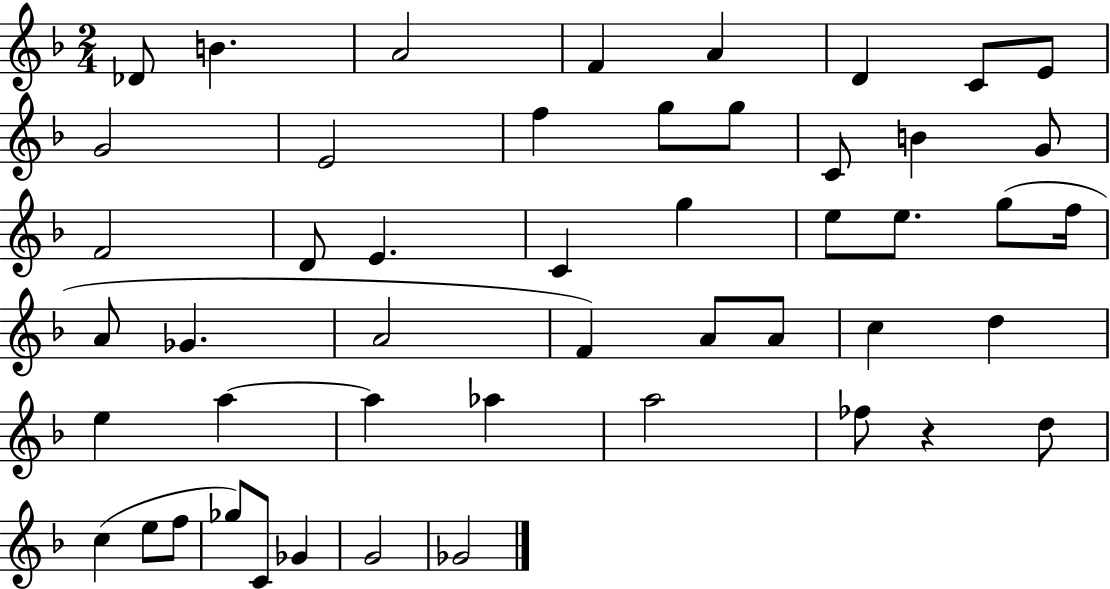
X:1
T:
M:2/4
L:1/8
K:F
_D =B3 | A4 | F2 A2 | D2 C E |
G4 | E4 | f2 g g | C =B2 G |
F4 | D E3 | C2 g2 | e e3/2 (g f/2 |
A _G3 | A4 | F2) A A | c2 d2 |
e2 a2- | a2 _a2 | a4 | _f z2 d |
(c2 e f | _g) C _G2 | G4 | _G4 |]